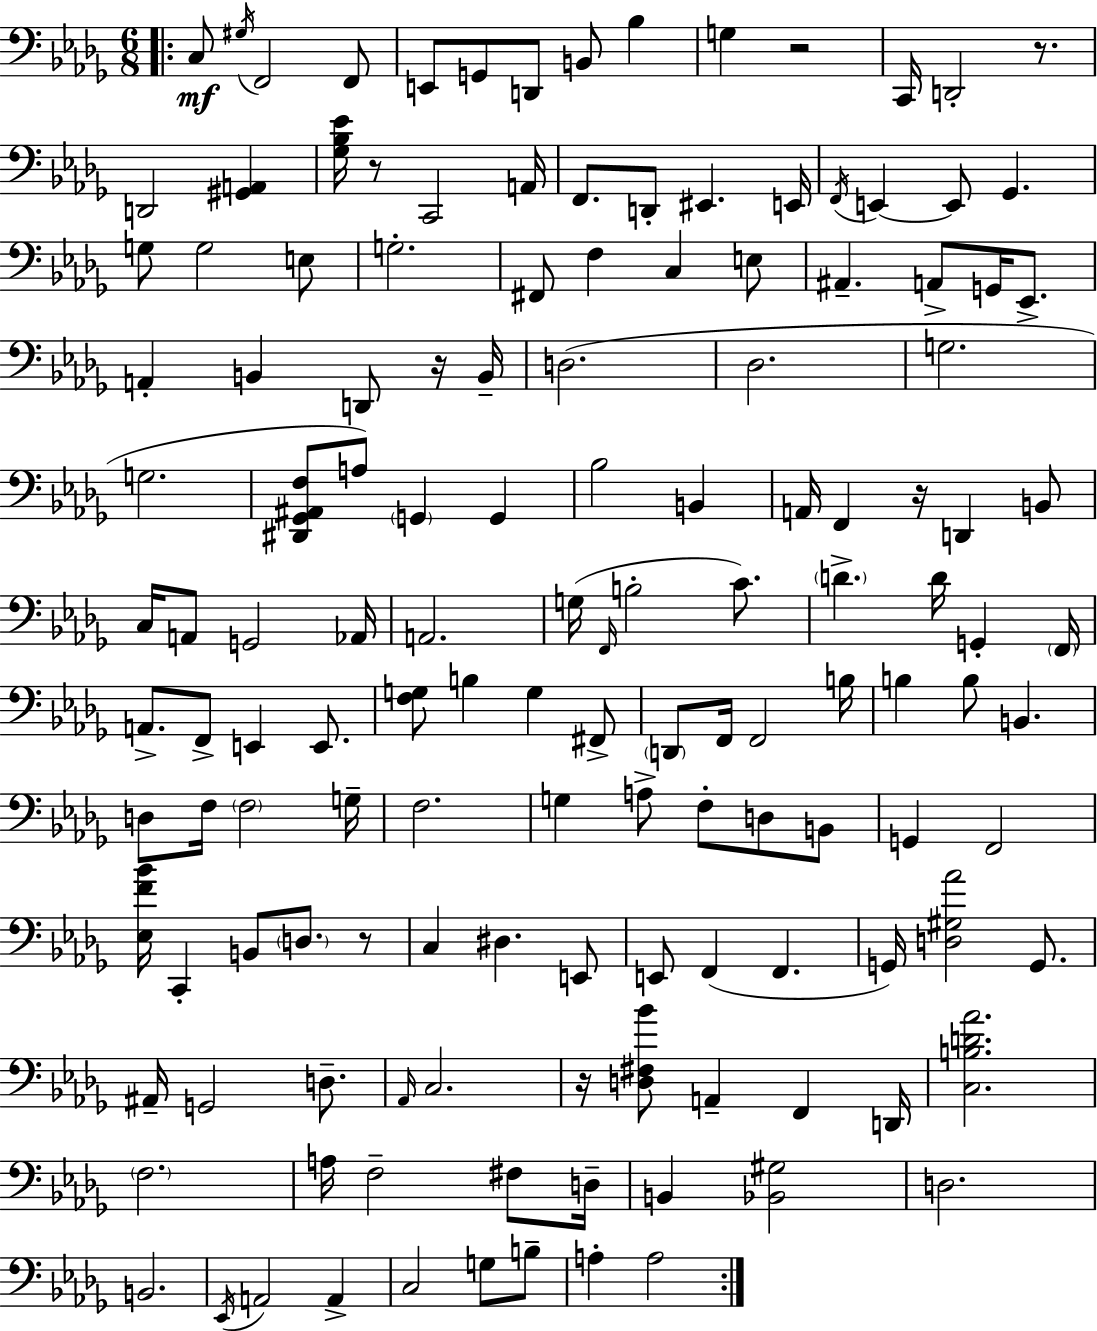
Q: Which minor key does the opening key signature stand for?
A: Bb minor